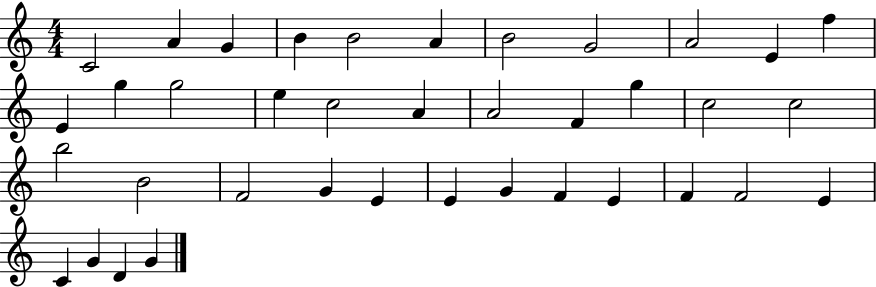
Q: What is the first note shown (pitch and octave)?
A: C4